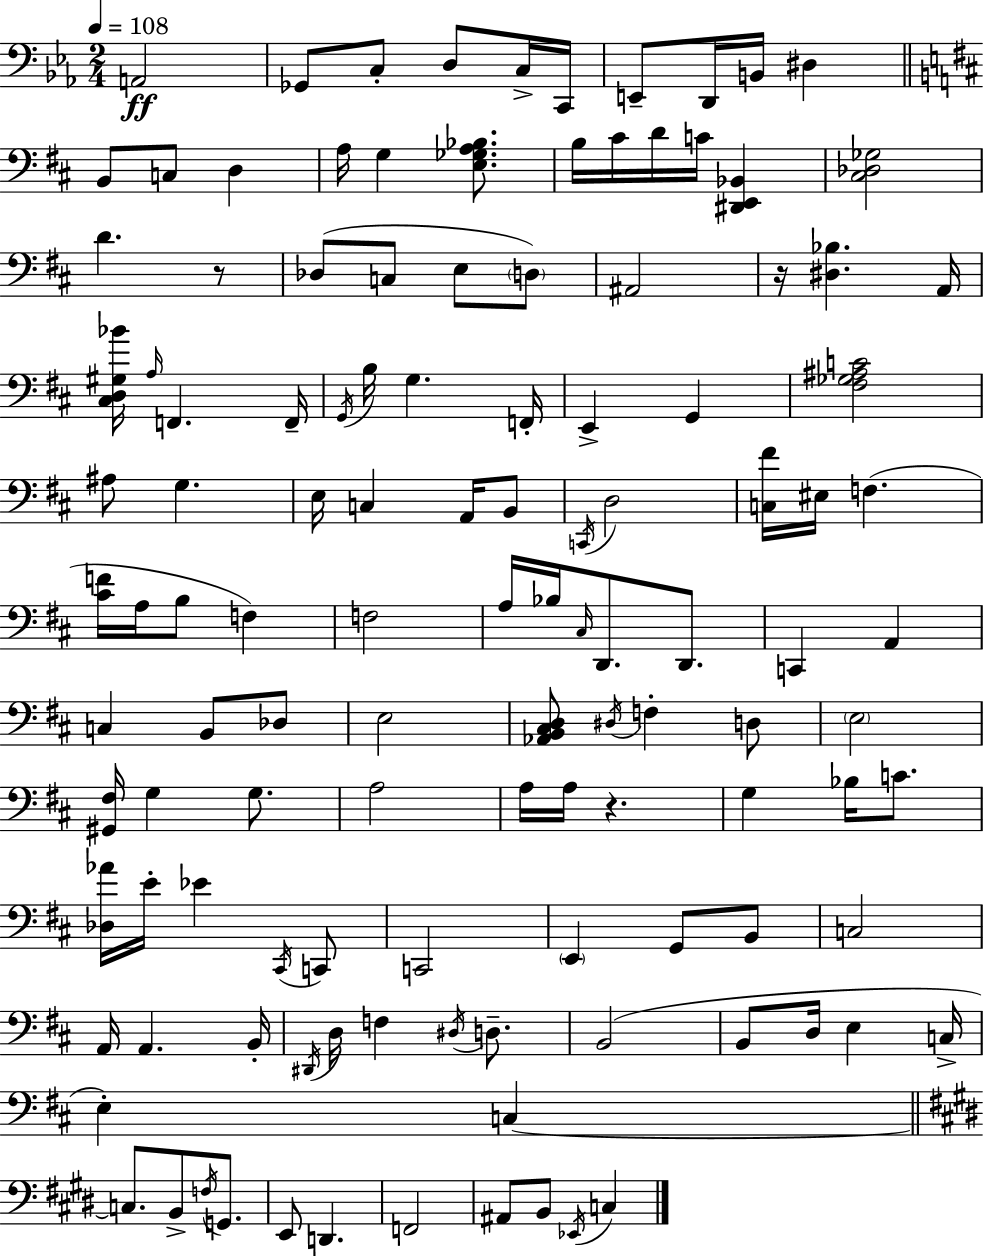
{
  \clef bass
  \numericTimeSignature
  \time 2/4
  \key c \minor
  \tempo 4 = 108
  a,2\ff | ges,8 c8-. d8 c16-> c,16 | e,8-- d,16 b,16 dis4 | \bar "||" \break \key d \major b,8 c8 d4 | a16 g4 <e ges a bes>8. | b16 cis'16 d'16 c'16 <dis, e, bes,>4 | <cis des ges>2 | \break d'4. r8 | des8( c8 e8 \parenthesize d8) | ais,2 | r16 <dis bes>4. a,16 | \break <cis d gis bes'>16 \grace { a16 } f,4. f,16-- | \acciaccatura { g,16 } b16 g4. f,16-. | e,4-> g,4 | <fis ges ais c'>2 | \break ais8 g4. | e16 c4 a,16 b,8 | \acciaccatura { c,16 } d2 | <c fis'>16 eis16 f4.( | \break <cis' f'>16 a16 b8 f4) | f2 | a16 bes16 \grace { cis16 } d,8. d,8. | c,4 a,4 | \break c4 b,8 des8 | e2 | <aes, b, cis d>8 \acciaccatura { dis16 } f4-. d8 | \parenthesize e2 | \break <gis, fis>16 g4 g8. | a2 | a16 a16 r4. | g4 bes16 c'8. | \break <des aes'>16 e'16-. ees'4 \acciaccatura { cis,16 } c,8 | c,2 | \parenthesize e,4 g,8 b,8 | c2 | \break a,16 a,4. b,16-. | \acciaccatura { dis,16 } d16 f4 \acciaccatura { dis16 } d8.-- | b,2( | b,8 d16 e4 c16-> | \break e4-.) c4~ | \bar "||" \break \key e \major c8. b,8-> \acciaccatura { f16 } g,8. | e,8 d,4. | f,2 | ais,8 b,8 \acciaccatura { ees,16 } c4 | \break \bar "|."
}